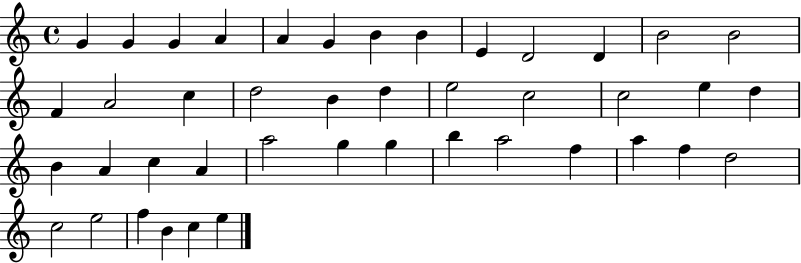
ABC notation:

X:1
T:
M:C
L:1/8
K:C
G2 G2 G2 A2 | A2 G2 B2 B2 | E2 D4 D2 | B4 B4 |
F2 A4 c2 | d4 B2 d2 | e4 c4 | c4 e2 d2 |
B2 A2 c2 A2 | a4 g2 g2 | b2 a4 f2 | a2 f2 d4 |
c4 e4 | f2 B2 c2 e2 |]